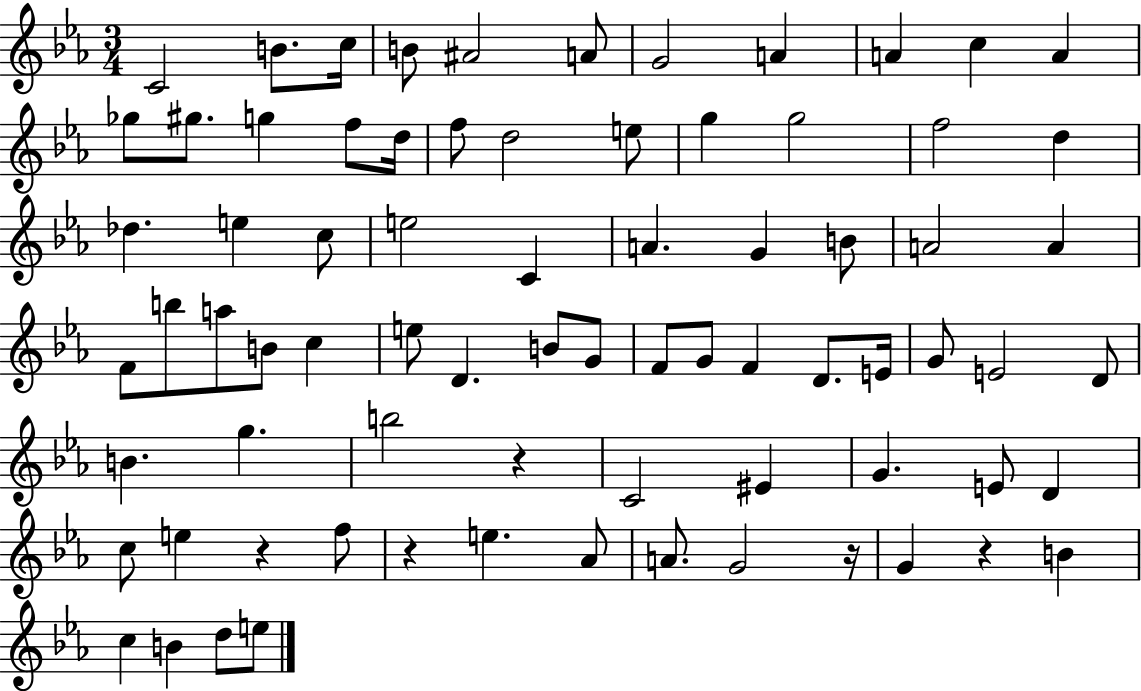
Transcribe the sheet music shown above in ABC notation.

X:1
T:
M:3/4
L:1/8
K:Eb
C4 =B3/2 c/2 | =B ^A4 =A | G4 =A2 | =A2 c2 =A2 |
_g ^g3/2 =g2 f d/2 | f d4 =e | g2 g4 | f4 d2 |
_d3 =e2 c | =e4 C2 | =A3 G2 =B | =A4 =A2 |
F =b =a =B c2 | =e D3 =B G | F G F2 D3/2 =E/2 | G =E4 D |
=B3 g3 | =b4 z2 | C4 ^E2 | G3 =E D2 |
c =e2 z2 f | z2 =e3 A | =A3/2 G4 z/2 | G2 z2 =B2 |
c2 =B2 d =e |]